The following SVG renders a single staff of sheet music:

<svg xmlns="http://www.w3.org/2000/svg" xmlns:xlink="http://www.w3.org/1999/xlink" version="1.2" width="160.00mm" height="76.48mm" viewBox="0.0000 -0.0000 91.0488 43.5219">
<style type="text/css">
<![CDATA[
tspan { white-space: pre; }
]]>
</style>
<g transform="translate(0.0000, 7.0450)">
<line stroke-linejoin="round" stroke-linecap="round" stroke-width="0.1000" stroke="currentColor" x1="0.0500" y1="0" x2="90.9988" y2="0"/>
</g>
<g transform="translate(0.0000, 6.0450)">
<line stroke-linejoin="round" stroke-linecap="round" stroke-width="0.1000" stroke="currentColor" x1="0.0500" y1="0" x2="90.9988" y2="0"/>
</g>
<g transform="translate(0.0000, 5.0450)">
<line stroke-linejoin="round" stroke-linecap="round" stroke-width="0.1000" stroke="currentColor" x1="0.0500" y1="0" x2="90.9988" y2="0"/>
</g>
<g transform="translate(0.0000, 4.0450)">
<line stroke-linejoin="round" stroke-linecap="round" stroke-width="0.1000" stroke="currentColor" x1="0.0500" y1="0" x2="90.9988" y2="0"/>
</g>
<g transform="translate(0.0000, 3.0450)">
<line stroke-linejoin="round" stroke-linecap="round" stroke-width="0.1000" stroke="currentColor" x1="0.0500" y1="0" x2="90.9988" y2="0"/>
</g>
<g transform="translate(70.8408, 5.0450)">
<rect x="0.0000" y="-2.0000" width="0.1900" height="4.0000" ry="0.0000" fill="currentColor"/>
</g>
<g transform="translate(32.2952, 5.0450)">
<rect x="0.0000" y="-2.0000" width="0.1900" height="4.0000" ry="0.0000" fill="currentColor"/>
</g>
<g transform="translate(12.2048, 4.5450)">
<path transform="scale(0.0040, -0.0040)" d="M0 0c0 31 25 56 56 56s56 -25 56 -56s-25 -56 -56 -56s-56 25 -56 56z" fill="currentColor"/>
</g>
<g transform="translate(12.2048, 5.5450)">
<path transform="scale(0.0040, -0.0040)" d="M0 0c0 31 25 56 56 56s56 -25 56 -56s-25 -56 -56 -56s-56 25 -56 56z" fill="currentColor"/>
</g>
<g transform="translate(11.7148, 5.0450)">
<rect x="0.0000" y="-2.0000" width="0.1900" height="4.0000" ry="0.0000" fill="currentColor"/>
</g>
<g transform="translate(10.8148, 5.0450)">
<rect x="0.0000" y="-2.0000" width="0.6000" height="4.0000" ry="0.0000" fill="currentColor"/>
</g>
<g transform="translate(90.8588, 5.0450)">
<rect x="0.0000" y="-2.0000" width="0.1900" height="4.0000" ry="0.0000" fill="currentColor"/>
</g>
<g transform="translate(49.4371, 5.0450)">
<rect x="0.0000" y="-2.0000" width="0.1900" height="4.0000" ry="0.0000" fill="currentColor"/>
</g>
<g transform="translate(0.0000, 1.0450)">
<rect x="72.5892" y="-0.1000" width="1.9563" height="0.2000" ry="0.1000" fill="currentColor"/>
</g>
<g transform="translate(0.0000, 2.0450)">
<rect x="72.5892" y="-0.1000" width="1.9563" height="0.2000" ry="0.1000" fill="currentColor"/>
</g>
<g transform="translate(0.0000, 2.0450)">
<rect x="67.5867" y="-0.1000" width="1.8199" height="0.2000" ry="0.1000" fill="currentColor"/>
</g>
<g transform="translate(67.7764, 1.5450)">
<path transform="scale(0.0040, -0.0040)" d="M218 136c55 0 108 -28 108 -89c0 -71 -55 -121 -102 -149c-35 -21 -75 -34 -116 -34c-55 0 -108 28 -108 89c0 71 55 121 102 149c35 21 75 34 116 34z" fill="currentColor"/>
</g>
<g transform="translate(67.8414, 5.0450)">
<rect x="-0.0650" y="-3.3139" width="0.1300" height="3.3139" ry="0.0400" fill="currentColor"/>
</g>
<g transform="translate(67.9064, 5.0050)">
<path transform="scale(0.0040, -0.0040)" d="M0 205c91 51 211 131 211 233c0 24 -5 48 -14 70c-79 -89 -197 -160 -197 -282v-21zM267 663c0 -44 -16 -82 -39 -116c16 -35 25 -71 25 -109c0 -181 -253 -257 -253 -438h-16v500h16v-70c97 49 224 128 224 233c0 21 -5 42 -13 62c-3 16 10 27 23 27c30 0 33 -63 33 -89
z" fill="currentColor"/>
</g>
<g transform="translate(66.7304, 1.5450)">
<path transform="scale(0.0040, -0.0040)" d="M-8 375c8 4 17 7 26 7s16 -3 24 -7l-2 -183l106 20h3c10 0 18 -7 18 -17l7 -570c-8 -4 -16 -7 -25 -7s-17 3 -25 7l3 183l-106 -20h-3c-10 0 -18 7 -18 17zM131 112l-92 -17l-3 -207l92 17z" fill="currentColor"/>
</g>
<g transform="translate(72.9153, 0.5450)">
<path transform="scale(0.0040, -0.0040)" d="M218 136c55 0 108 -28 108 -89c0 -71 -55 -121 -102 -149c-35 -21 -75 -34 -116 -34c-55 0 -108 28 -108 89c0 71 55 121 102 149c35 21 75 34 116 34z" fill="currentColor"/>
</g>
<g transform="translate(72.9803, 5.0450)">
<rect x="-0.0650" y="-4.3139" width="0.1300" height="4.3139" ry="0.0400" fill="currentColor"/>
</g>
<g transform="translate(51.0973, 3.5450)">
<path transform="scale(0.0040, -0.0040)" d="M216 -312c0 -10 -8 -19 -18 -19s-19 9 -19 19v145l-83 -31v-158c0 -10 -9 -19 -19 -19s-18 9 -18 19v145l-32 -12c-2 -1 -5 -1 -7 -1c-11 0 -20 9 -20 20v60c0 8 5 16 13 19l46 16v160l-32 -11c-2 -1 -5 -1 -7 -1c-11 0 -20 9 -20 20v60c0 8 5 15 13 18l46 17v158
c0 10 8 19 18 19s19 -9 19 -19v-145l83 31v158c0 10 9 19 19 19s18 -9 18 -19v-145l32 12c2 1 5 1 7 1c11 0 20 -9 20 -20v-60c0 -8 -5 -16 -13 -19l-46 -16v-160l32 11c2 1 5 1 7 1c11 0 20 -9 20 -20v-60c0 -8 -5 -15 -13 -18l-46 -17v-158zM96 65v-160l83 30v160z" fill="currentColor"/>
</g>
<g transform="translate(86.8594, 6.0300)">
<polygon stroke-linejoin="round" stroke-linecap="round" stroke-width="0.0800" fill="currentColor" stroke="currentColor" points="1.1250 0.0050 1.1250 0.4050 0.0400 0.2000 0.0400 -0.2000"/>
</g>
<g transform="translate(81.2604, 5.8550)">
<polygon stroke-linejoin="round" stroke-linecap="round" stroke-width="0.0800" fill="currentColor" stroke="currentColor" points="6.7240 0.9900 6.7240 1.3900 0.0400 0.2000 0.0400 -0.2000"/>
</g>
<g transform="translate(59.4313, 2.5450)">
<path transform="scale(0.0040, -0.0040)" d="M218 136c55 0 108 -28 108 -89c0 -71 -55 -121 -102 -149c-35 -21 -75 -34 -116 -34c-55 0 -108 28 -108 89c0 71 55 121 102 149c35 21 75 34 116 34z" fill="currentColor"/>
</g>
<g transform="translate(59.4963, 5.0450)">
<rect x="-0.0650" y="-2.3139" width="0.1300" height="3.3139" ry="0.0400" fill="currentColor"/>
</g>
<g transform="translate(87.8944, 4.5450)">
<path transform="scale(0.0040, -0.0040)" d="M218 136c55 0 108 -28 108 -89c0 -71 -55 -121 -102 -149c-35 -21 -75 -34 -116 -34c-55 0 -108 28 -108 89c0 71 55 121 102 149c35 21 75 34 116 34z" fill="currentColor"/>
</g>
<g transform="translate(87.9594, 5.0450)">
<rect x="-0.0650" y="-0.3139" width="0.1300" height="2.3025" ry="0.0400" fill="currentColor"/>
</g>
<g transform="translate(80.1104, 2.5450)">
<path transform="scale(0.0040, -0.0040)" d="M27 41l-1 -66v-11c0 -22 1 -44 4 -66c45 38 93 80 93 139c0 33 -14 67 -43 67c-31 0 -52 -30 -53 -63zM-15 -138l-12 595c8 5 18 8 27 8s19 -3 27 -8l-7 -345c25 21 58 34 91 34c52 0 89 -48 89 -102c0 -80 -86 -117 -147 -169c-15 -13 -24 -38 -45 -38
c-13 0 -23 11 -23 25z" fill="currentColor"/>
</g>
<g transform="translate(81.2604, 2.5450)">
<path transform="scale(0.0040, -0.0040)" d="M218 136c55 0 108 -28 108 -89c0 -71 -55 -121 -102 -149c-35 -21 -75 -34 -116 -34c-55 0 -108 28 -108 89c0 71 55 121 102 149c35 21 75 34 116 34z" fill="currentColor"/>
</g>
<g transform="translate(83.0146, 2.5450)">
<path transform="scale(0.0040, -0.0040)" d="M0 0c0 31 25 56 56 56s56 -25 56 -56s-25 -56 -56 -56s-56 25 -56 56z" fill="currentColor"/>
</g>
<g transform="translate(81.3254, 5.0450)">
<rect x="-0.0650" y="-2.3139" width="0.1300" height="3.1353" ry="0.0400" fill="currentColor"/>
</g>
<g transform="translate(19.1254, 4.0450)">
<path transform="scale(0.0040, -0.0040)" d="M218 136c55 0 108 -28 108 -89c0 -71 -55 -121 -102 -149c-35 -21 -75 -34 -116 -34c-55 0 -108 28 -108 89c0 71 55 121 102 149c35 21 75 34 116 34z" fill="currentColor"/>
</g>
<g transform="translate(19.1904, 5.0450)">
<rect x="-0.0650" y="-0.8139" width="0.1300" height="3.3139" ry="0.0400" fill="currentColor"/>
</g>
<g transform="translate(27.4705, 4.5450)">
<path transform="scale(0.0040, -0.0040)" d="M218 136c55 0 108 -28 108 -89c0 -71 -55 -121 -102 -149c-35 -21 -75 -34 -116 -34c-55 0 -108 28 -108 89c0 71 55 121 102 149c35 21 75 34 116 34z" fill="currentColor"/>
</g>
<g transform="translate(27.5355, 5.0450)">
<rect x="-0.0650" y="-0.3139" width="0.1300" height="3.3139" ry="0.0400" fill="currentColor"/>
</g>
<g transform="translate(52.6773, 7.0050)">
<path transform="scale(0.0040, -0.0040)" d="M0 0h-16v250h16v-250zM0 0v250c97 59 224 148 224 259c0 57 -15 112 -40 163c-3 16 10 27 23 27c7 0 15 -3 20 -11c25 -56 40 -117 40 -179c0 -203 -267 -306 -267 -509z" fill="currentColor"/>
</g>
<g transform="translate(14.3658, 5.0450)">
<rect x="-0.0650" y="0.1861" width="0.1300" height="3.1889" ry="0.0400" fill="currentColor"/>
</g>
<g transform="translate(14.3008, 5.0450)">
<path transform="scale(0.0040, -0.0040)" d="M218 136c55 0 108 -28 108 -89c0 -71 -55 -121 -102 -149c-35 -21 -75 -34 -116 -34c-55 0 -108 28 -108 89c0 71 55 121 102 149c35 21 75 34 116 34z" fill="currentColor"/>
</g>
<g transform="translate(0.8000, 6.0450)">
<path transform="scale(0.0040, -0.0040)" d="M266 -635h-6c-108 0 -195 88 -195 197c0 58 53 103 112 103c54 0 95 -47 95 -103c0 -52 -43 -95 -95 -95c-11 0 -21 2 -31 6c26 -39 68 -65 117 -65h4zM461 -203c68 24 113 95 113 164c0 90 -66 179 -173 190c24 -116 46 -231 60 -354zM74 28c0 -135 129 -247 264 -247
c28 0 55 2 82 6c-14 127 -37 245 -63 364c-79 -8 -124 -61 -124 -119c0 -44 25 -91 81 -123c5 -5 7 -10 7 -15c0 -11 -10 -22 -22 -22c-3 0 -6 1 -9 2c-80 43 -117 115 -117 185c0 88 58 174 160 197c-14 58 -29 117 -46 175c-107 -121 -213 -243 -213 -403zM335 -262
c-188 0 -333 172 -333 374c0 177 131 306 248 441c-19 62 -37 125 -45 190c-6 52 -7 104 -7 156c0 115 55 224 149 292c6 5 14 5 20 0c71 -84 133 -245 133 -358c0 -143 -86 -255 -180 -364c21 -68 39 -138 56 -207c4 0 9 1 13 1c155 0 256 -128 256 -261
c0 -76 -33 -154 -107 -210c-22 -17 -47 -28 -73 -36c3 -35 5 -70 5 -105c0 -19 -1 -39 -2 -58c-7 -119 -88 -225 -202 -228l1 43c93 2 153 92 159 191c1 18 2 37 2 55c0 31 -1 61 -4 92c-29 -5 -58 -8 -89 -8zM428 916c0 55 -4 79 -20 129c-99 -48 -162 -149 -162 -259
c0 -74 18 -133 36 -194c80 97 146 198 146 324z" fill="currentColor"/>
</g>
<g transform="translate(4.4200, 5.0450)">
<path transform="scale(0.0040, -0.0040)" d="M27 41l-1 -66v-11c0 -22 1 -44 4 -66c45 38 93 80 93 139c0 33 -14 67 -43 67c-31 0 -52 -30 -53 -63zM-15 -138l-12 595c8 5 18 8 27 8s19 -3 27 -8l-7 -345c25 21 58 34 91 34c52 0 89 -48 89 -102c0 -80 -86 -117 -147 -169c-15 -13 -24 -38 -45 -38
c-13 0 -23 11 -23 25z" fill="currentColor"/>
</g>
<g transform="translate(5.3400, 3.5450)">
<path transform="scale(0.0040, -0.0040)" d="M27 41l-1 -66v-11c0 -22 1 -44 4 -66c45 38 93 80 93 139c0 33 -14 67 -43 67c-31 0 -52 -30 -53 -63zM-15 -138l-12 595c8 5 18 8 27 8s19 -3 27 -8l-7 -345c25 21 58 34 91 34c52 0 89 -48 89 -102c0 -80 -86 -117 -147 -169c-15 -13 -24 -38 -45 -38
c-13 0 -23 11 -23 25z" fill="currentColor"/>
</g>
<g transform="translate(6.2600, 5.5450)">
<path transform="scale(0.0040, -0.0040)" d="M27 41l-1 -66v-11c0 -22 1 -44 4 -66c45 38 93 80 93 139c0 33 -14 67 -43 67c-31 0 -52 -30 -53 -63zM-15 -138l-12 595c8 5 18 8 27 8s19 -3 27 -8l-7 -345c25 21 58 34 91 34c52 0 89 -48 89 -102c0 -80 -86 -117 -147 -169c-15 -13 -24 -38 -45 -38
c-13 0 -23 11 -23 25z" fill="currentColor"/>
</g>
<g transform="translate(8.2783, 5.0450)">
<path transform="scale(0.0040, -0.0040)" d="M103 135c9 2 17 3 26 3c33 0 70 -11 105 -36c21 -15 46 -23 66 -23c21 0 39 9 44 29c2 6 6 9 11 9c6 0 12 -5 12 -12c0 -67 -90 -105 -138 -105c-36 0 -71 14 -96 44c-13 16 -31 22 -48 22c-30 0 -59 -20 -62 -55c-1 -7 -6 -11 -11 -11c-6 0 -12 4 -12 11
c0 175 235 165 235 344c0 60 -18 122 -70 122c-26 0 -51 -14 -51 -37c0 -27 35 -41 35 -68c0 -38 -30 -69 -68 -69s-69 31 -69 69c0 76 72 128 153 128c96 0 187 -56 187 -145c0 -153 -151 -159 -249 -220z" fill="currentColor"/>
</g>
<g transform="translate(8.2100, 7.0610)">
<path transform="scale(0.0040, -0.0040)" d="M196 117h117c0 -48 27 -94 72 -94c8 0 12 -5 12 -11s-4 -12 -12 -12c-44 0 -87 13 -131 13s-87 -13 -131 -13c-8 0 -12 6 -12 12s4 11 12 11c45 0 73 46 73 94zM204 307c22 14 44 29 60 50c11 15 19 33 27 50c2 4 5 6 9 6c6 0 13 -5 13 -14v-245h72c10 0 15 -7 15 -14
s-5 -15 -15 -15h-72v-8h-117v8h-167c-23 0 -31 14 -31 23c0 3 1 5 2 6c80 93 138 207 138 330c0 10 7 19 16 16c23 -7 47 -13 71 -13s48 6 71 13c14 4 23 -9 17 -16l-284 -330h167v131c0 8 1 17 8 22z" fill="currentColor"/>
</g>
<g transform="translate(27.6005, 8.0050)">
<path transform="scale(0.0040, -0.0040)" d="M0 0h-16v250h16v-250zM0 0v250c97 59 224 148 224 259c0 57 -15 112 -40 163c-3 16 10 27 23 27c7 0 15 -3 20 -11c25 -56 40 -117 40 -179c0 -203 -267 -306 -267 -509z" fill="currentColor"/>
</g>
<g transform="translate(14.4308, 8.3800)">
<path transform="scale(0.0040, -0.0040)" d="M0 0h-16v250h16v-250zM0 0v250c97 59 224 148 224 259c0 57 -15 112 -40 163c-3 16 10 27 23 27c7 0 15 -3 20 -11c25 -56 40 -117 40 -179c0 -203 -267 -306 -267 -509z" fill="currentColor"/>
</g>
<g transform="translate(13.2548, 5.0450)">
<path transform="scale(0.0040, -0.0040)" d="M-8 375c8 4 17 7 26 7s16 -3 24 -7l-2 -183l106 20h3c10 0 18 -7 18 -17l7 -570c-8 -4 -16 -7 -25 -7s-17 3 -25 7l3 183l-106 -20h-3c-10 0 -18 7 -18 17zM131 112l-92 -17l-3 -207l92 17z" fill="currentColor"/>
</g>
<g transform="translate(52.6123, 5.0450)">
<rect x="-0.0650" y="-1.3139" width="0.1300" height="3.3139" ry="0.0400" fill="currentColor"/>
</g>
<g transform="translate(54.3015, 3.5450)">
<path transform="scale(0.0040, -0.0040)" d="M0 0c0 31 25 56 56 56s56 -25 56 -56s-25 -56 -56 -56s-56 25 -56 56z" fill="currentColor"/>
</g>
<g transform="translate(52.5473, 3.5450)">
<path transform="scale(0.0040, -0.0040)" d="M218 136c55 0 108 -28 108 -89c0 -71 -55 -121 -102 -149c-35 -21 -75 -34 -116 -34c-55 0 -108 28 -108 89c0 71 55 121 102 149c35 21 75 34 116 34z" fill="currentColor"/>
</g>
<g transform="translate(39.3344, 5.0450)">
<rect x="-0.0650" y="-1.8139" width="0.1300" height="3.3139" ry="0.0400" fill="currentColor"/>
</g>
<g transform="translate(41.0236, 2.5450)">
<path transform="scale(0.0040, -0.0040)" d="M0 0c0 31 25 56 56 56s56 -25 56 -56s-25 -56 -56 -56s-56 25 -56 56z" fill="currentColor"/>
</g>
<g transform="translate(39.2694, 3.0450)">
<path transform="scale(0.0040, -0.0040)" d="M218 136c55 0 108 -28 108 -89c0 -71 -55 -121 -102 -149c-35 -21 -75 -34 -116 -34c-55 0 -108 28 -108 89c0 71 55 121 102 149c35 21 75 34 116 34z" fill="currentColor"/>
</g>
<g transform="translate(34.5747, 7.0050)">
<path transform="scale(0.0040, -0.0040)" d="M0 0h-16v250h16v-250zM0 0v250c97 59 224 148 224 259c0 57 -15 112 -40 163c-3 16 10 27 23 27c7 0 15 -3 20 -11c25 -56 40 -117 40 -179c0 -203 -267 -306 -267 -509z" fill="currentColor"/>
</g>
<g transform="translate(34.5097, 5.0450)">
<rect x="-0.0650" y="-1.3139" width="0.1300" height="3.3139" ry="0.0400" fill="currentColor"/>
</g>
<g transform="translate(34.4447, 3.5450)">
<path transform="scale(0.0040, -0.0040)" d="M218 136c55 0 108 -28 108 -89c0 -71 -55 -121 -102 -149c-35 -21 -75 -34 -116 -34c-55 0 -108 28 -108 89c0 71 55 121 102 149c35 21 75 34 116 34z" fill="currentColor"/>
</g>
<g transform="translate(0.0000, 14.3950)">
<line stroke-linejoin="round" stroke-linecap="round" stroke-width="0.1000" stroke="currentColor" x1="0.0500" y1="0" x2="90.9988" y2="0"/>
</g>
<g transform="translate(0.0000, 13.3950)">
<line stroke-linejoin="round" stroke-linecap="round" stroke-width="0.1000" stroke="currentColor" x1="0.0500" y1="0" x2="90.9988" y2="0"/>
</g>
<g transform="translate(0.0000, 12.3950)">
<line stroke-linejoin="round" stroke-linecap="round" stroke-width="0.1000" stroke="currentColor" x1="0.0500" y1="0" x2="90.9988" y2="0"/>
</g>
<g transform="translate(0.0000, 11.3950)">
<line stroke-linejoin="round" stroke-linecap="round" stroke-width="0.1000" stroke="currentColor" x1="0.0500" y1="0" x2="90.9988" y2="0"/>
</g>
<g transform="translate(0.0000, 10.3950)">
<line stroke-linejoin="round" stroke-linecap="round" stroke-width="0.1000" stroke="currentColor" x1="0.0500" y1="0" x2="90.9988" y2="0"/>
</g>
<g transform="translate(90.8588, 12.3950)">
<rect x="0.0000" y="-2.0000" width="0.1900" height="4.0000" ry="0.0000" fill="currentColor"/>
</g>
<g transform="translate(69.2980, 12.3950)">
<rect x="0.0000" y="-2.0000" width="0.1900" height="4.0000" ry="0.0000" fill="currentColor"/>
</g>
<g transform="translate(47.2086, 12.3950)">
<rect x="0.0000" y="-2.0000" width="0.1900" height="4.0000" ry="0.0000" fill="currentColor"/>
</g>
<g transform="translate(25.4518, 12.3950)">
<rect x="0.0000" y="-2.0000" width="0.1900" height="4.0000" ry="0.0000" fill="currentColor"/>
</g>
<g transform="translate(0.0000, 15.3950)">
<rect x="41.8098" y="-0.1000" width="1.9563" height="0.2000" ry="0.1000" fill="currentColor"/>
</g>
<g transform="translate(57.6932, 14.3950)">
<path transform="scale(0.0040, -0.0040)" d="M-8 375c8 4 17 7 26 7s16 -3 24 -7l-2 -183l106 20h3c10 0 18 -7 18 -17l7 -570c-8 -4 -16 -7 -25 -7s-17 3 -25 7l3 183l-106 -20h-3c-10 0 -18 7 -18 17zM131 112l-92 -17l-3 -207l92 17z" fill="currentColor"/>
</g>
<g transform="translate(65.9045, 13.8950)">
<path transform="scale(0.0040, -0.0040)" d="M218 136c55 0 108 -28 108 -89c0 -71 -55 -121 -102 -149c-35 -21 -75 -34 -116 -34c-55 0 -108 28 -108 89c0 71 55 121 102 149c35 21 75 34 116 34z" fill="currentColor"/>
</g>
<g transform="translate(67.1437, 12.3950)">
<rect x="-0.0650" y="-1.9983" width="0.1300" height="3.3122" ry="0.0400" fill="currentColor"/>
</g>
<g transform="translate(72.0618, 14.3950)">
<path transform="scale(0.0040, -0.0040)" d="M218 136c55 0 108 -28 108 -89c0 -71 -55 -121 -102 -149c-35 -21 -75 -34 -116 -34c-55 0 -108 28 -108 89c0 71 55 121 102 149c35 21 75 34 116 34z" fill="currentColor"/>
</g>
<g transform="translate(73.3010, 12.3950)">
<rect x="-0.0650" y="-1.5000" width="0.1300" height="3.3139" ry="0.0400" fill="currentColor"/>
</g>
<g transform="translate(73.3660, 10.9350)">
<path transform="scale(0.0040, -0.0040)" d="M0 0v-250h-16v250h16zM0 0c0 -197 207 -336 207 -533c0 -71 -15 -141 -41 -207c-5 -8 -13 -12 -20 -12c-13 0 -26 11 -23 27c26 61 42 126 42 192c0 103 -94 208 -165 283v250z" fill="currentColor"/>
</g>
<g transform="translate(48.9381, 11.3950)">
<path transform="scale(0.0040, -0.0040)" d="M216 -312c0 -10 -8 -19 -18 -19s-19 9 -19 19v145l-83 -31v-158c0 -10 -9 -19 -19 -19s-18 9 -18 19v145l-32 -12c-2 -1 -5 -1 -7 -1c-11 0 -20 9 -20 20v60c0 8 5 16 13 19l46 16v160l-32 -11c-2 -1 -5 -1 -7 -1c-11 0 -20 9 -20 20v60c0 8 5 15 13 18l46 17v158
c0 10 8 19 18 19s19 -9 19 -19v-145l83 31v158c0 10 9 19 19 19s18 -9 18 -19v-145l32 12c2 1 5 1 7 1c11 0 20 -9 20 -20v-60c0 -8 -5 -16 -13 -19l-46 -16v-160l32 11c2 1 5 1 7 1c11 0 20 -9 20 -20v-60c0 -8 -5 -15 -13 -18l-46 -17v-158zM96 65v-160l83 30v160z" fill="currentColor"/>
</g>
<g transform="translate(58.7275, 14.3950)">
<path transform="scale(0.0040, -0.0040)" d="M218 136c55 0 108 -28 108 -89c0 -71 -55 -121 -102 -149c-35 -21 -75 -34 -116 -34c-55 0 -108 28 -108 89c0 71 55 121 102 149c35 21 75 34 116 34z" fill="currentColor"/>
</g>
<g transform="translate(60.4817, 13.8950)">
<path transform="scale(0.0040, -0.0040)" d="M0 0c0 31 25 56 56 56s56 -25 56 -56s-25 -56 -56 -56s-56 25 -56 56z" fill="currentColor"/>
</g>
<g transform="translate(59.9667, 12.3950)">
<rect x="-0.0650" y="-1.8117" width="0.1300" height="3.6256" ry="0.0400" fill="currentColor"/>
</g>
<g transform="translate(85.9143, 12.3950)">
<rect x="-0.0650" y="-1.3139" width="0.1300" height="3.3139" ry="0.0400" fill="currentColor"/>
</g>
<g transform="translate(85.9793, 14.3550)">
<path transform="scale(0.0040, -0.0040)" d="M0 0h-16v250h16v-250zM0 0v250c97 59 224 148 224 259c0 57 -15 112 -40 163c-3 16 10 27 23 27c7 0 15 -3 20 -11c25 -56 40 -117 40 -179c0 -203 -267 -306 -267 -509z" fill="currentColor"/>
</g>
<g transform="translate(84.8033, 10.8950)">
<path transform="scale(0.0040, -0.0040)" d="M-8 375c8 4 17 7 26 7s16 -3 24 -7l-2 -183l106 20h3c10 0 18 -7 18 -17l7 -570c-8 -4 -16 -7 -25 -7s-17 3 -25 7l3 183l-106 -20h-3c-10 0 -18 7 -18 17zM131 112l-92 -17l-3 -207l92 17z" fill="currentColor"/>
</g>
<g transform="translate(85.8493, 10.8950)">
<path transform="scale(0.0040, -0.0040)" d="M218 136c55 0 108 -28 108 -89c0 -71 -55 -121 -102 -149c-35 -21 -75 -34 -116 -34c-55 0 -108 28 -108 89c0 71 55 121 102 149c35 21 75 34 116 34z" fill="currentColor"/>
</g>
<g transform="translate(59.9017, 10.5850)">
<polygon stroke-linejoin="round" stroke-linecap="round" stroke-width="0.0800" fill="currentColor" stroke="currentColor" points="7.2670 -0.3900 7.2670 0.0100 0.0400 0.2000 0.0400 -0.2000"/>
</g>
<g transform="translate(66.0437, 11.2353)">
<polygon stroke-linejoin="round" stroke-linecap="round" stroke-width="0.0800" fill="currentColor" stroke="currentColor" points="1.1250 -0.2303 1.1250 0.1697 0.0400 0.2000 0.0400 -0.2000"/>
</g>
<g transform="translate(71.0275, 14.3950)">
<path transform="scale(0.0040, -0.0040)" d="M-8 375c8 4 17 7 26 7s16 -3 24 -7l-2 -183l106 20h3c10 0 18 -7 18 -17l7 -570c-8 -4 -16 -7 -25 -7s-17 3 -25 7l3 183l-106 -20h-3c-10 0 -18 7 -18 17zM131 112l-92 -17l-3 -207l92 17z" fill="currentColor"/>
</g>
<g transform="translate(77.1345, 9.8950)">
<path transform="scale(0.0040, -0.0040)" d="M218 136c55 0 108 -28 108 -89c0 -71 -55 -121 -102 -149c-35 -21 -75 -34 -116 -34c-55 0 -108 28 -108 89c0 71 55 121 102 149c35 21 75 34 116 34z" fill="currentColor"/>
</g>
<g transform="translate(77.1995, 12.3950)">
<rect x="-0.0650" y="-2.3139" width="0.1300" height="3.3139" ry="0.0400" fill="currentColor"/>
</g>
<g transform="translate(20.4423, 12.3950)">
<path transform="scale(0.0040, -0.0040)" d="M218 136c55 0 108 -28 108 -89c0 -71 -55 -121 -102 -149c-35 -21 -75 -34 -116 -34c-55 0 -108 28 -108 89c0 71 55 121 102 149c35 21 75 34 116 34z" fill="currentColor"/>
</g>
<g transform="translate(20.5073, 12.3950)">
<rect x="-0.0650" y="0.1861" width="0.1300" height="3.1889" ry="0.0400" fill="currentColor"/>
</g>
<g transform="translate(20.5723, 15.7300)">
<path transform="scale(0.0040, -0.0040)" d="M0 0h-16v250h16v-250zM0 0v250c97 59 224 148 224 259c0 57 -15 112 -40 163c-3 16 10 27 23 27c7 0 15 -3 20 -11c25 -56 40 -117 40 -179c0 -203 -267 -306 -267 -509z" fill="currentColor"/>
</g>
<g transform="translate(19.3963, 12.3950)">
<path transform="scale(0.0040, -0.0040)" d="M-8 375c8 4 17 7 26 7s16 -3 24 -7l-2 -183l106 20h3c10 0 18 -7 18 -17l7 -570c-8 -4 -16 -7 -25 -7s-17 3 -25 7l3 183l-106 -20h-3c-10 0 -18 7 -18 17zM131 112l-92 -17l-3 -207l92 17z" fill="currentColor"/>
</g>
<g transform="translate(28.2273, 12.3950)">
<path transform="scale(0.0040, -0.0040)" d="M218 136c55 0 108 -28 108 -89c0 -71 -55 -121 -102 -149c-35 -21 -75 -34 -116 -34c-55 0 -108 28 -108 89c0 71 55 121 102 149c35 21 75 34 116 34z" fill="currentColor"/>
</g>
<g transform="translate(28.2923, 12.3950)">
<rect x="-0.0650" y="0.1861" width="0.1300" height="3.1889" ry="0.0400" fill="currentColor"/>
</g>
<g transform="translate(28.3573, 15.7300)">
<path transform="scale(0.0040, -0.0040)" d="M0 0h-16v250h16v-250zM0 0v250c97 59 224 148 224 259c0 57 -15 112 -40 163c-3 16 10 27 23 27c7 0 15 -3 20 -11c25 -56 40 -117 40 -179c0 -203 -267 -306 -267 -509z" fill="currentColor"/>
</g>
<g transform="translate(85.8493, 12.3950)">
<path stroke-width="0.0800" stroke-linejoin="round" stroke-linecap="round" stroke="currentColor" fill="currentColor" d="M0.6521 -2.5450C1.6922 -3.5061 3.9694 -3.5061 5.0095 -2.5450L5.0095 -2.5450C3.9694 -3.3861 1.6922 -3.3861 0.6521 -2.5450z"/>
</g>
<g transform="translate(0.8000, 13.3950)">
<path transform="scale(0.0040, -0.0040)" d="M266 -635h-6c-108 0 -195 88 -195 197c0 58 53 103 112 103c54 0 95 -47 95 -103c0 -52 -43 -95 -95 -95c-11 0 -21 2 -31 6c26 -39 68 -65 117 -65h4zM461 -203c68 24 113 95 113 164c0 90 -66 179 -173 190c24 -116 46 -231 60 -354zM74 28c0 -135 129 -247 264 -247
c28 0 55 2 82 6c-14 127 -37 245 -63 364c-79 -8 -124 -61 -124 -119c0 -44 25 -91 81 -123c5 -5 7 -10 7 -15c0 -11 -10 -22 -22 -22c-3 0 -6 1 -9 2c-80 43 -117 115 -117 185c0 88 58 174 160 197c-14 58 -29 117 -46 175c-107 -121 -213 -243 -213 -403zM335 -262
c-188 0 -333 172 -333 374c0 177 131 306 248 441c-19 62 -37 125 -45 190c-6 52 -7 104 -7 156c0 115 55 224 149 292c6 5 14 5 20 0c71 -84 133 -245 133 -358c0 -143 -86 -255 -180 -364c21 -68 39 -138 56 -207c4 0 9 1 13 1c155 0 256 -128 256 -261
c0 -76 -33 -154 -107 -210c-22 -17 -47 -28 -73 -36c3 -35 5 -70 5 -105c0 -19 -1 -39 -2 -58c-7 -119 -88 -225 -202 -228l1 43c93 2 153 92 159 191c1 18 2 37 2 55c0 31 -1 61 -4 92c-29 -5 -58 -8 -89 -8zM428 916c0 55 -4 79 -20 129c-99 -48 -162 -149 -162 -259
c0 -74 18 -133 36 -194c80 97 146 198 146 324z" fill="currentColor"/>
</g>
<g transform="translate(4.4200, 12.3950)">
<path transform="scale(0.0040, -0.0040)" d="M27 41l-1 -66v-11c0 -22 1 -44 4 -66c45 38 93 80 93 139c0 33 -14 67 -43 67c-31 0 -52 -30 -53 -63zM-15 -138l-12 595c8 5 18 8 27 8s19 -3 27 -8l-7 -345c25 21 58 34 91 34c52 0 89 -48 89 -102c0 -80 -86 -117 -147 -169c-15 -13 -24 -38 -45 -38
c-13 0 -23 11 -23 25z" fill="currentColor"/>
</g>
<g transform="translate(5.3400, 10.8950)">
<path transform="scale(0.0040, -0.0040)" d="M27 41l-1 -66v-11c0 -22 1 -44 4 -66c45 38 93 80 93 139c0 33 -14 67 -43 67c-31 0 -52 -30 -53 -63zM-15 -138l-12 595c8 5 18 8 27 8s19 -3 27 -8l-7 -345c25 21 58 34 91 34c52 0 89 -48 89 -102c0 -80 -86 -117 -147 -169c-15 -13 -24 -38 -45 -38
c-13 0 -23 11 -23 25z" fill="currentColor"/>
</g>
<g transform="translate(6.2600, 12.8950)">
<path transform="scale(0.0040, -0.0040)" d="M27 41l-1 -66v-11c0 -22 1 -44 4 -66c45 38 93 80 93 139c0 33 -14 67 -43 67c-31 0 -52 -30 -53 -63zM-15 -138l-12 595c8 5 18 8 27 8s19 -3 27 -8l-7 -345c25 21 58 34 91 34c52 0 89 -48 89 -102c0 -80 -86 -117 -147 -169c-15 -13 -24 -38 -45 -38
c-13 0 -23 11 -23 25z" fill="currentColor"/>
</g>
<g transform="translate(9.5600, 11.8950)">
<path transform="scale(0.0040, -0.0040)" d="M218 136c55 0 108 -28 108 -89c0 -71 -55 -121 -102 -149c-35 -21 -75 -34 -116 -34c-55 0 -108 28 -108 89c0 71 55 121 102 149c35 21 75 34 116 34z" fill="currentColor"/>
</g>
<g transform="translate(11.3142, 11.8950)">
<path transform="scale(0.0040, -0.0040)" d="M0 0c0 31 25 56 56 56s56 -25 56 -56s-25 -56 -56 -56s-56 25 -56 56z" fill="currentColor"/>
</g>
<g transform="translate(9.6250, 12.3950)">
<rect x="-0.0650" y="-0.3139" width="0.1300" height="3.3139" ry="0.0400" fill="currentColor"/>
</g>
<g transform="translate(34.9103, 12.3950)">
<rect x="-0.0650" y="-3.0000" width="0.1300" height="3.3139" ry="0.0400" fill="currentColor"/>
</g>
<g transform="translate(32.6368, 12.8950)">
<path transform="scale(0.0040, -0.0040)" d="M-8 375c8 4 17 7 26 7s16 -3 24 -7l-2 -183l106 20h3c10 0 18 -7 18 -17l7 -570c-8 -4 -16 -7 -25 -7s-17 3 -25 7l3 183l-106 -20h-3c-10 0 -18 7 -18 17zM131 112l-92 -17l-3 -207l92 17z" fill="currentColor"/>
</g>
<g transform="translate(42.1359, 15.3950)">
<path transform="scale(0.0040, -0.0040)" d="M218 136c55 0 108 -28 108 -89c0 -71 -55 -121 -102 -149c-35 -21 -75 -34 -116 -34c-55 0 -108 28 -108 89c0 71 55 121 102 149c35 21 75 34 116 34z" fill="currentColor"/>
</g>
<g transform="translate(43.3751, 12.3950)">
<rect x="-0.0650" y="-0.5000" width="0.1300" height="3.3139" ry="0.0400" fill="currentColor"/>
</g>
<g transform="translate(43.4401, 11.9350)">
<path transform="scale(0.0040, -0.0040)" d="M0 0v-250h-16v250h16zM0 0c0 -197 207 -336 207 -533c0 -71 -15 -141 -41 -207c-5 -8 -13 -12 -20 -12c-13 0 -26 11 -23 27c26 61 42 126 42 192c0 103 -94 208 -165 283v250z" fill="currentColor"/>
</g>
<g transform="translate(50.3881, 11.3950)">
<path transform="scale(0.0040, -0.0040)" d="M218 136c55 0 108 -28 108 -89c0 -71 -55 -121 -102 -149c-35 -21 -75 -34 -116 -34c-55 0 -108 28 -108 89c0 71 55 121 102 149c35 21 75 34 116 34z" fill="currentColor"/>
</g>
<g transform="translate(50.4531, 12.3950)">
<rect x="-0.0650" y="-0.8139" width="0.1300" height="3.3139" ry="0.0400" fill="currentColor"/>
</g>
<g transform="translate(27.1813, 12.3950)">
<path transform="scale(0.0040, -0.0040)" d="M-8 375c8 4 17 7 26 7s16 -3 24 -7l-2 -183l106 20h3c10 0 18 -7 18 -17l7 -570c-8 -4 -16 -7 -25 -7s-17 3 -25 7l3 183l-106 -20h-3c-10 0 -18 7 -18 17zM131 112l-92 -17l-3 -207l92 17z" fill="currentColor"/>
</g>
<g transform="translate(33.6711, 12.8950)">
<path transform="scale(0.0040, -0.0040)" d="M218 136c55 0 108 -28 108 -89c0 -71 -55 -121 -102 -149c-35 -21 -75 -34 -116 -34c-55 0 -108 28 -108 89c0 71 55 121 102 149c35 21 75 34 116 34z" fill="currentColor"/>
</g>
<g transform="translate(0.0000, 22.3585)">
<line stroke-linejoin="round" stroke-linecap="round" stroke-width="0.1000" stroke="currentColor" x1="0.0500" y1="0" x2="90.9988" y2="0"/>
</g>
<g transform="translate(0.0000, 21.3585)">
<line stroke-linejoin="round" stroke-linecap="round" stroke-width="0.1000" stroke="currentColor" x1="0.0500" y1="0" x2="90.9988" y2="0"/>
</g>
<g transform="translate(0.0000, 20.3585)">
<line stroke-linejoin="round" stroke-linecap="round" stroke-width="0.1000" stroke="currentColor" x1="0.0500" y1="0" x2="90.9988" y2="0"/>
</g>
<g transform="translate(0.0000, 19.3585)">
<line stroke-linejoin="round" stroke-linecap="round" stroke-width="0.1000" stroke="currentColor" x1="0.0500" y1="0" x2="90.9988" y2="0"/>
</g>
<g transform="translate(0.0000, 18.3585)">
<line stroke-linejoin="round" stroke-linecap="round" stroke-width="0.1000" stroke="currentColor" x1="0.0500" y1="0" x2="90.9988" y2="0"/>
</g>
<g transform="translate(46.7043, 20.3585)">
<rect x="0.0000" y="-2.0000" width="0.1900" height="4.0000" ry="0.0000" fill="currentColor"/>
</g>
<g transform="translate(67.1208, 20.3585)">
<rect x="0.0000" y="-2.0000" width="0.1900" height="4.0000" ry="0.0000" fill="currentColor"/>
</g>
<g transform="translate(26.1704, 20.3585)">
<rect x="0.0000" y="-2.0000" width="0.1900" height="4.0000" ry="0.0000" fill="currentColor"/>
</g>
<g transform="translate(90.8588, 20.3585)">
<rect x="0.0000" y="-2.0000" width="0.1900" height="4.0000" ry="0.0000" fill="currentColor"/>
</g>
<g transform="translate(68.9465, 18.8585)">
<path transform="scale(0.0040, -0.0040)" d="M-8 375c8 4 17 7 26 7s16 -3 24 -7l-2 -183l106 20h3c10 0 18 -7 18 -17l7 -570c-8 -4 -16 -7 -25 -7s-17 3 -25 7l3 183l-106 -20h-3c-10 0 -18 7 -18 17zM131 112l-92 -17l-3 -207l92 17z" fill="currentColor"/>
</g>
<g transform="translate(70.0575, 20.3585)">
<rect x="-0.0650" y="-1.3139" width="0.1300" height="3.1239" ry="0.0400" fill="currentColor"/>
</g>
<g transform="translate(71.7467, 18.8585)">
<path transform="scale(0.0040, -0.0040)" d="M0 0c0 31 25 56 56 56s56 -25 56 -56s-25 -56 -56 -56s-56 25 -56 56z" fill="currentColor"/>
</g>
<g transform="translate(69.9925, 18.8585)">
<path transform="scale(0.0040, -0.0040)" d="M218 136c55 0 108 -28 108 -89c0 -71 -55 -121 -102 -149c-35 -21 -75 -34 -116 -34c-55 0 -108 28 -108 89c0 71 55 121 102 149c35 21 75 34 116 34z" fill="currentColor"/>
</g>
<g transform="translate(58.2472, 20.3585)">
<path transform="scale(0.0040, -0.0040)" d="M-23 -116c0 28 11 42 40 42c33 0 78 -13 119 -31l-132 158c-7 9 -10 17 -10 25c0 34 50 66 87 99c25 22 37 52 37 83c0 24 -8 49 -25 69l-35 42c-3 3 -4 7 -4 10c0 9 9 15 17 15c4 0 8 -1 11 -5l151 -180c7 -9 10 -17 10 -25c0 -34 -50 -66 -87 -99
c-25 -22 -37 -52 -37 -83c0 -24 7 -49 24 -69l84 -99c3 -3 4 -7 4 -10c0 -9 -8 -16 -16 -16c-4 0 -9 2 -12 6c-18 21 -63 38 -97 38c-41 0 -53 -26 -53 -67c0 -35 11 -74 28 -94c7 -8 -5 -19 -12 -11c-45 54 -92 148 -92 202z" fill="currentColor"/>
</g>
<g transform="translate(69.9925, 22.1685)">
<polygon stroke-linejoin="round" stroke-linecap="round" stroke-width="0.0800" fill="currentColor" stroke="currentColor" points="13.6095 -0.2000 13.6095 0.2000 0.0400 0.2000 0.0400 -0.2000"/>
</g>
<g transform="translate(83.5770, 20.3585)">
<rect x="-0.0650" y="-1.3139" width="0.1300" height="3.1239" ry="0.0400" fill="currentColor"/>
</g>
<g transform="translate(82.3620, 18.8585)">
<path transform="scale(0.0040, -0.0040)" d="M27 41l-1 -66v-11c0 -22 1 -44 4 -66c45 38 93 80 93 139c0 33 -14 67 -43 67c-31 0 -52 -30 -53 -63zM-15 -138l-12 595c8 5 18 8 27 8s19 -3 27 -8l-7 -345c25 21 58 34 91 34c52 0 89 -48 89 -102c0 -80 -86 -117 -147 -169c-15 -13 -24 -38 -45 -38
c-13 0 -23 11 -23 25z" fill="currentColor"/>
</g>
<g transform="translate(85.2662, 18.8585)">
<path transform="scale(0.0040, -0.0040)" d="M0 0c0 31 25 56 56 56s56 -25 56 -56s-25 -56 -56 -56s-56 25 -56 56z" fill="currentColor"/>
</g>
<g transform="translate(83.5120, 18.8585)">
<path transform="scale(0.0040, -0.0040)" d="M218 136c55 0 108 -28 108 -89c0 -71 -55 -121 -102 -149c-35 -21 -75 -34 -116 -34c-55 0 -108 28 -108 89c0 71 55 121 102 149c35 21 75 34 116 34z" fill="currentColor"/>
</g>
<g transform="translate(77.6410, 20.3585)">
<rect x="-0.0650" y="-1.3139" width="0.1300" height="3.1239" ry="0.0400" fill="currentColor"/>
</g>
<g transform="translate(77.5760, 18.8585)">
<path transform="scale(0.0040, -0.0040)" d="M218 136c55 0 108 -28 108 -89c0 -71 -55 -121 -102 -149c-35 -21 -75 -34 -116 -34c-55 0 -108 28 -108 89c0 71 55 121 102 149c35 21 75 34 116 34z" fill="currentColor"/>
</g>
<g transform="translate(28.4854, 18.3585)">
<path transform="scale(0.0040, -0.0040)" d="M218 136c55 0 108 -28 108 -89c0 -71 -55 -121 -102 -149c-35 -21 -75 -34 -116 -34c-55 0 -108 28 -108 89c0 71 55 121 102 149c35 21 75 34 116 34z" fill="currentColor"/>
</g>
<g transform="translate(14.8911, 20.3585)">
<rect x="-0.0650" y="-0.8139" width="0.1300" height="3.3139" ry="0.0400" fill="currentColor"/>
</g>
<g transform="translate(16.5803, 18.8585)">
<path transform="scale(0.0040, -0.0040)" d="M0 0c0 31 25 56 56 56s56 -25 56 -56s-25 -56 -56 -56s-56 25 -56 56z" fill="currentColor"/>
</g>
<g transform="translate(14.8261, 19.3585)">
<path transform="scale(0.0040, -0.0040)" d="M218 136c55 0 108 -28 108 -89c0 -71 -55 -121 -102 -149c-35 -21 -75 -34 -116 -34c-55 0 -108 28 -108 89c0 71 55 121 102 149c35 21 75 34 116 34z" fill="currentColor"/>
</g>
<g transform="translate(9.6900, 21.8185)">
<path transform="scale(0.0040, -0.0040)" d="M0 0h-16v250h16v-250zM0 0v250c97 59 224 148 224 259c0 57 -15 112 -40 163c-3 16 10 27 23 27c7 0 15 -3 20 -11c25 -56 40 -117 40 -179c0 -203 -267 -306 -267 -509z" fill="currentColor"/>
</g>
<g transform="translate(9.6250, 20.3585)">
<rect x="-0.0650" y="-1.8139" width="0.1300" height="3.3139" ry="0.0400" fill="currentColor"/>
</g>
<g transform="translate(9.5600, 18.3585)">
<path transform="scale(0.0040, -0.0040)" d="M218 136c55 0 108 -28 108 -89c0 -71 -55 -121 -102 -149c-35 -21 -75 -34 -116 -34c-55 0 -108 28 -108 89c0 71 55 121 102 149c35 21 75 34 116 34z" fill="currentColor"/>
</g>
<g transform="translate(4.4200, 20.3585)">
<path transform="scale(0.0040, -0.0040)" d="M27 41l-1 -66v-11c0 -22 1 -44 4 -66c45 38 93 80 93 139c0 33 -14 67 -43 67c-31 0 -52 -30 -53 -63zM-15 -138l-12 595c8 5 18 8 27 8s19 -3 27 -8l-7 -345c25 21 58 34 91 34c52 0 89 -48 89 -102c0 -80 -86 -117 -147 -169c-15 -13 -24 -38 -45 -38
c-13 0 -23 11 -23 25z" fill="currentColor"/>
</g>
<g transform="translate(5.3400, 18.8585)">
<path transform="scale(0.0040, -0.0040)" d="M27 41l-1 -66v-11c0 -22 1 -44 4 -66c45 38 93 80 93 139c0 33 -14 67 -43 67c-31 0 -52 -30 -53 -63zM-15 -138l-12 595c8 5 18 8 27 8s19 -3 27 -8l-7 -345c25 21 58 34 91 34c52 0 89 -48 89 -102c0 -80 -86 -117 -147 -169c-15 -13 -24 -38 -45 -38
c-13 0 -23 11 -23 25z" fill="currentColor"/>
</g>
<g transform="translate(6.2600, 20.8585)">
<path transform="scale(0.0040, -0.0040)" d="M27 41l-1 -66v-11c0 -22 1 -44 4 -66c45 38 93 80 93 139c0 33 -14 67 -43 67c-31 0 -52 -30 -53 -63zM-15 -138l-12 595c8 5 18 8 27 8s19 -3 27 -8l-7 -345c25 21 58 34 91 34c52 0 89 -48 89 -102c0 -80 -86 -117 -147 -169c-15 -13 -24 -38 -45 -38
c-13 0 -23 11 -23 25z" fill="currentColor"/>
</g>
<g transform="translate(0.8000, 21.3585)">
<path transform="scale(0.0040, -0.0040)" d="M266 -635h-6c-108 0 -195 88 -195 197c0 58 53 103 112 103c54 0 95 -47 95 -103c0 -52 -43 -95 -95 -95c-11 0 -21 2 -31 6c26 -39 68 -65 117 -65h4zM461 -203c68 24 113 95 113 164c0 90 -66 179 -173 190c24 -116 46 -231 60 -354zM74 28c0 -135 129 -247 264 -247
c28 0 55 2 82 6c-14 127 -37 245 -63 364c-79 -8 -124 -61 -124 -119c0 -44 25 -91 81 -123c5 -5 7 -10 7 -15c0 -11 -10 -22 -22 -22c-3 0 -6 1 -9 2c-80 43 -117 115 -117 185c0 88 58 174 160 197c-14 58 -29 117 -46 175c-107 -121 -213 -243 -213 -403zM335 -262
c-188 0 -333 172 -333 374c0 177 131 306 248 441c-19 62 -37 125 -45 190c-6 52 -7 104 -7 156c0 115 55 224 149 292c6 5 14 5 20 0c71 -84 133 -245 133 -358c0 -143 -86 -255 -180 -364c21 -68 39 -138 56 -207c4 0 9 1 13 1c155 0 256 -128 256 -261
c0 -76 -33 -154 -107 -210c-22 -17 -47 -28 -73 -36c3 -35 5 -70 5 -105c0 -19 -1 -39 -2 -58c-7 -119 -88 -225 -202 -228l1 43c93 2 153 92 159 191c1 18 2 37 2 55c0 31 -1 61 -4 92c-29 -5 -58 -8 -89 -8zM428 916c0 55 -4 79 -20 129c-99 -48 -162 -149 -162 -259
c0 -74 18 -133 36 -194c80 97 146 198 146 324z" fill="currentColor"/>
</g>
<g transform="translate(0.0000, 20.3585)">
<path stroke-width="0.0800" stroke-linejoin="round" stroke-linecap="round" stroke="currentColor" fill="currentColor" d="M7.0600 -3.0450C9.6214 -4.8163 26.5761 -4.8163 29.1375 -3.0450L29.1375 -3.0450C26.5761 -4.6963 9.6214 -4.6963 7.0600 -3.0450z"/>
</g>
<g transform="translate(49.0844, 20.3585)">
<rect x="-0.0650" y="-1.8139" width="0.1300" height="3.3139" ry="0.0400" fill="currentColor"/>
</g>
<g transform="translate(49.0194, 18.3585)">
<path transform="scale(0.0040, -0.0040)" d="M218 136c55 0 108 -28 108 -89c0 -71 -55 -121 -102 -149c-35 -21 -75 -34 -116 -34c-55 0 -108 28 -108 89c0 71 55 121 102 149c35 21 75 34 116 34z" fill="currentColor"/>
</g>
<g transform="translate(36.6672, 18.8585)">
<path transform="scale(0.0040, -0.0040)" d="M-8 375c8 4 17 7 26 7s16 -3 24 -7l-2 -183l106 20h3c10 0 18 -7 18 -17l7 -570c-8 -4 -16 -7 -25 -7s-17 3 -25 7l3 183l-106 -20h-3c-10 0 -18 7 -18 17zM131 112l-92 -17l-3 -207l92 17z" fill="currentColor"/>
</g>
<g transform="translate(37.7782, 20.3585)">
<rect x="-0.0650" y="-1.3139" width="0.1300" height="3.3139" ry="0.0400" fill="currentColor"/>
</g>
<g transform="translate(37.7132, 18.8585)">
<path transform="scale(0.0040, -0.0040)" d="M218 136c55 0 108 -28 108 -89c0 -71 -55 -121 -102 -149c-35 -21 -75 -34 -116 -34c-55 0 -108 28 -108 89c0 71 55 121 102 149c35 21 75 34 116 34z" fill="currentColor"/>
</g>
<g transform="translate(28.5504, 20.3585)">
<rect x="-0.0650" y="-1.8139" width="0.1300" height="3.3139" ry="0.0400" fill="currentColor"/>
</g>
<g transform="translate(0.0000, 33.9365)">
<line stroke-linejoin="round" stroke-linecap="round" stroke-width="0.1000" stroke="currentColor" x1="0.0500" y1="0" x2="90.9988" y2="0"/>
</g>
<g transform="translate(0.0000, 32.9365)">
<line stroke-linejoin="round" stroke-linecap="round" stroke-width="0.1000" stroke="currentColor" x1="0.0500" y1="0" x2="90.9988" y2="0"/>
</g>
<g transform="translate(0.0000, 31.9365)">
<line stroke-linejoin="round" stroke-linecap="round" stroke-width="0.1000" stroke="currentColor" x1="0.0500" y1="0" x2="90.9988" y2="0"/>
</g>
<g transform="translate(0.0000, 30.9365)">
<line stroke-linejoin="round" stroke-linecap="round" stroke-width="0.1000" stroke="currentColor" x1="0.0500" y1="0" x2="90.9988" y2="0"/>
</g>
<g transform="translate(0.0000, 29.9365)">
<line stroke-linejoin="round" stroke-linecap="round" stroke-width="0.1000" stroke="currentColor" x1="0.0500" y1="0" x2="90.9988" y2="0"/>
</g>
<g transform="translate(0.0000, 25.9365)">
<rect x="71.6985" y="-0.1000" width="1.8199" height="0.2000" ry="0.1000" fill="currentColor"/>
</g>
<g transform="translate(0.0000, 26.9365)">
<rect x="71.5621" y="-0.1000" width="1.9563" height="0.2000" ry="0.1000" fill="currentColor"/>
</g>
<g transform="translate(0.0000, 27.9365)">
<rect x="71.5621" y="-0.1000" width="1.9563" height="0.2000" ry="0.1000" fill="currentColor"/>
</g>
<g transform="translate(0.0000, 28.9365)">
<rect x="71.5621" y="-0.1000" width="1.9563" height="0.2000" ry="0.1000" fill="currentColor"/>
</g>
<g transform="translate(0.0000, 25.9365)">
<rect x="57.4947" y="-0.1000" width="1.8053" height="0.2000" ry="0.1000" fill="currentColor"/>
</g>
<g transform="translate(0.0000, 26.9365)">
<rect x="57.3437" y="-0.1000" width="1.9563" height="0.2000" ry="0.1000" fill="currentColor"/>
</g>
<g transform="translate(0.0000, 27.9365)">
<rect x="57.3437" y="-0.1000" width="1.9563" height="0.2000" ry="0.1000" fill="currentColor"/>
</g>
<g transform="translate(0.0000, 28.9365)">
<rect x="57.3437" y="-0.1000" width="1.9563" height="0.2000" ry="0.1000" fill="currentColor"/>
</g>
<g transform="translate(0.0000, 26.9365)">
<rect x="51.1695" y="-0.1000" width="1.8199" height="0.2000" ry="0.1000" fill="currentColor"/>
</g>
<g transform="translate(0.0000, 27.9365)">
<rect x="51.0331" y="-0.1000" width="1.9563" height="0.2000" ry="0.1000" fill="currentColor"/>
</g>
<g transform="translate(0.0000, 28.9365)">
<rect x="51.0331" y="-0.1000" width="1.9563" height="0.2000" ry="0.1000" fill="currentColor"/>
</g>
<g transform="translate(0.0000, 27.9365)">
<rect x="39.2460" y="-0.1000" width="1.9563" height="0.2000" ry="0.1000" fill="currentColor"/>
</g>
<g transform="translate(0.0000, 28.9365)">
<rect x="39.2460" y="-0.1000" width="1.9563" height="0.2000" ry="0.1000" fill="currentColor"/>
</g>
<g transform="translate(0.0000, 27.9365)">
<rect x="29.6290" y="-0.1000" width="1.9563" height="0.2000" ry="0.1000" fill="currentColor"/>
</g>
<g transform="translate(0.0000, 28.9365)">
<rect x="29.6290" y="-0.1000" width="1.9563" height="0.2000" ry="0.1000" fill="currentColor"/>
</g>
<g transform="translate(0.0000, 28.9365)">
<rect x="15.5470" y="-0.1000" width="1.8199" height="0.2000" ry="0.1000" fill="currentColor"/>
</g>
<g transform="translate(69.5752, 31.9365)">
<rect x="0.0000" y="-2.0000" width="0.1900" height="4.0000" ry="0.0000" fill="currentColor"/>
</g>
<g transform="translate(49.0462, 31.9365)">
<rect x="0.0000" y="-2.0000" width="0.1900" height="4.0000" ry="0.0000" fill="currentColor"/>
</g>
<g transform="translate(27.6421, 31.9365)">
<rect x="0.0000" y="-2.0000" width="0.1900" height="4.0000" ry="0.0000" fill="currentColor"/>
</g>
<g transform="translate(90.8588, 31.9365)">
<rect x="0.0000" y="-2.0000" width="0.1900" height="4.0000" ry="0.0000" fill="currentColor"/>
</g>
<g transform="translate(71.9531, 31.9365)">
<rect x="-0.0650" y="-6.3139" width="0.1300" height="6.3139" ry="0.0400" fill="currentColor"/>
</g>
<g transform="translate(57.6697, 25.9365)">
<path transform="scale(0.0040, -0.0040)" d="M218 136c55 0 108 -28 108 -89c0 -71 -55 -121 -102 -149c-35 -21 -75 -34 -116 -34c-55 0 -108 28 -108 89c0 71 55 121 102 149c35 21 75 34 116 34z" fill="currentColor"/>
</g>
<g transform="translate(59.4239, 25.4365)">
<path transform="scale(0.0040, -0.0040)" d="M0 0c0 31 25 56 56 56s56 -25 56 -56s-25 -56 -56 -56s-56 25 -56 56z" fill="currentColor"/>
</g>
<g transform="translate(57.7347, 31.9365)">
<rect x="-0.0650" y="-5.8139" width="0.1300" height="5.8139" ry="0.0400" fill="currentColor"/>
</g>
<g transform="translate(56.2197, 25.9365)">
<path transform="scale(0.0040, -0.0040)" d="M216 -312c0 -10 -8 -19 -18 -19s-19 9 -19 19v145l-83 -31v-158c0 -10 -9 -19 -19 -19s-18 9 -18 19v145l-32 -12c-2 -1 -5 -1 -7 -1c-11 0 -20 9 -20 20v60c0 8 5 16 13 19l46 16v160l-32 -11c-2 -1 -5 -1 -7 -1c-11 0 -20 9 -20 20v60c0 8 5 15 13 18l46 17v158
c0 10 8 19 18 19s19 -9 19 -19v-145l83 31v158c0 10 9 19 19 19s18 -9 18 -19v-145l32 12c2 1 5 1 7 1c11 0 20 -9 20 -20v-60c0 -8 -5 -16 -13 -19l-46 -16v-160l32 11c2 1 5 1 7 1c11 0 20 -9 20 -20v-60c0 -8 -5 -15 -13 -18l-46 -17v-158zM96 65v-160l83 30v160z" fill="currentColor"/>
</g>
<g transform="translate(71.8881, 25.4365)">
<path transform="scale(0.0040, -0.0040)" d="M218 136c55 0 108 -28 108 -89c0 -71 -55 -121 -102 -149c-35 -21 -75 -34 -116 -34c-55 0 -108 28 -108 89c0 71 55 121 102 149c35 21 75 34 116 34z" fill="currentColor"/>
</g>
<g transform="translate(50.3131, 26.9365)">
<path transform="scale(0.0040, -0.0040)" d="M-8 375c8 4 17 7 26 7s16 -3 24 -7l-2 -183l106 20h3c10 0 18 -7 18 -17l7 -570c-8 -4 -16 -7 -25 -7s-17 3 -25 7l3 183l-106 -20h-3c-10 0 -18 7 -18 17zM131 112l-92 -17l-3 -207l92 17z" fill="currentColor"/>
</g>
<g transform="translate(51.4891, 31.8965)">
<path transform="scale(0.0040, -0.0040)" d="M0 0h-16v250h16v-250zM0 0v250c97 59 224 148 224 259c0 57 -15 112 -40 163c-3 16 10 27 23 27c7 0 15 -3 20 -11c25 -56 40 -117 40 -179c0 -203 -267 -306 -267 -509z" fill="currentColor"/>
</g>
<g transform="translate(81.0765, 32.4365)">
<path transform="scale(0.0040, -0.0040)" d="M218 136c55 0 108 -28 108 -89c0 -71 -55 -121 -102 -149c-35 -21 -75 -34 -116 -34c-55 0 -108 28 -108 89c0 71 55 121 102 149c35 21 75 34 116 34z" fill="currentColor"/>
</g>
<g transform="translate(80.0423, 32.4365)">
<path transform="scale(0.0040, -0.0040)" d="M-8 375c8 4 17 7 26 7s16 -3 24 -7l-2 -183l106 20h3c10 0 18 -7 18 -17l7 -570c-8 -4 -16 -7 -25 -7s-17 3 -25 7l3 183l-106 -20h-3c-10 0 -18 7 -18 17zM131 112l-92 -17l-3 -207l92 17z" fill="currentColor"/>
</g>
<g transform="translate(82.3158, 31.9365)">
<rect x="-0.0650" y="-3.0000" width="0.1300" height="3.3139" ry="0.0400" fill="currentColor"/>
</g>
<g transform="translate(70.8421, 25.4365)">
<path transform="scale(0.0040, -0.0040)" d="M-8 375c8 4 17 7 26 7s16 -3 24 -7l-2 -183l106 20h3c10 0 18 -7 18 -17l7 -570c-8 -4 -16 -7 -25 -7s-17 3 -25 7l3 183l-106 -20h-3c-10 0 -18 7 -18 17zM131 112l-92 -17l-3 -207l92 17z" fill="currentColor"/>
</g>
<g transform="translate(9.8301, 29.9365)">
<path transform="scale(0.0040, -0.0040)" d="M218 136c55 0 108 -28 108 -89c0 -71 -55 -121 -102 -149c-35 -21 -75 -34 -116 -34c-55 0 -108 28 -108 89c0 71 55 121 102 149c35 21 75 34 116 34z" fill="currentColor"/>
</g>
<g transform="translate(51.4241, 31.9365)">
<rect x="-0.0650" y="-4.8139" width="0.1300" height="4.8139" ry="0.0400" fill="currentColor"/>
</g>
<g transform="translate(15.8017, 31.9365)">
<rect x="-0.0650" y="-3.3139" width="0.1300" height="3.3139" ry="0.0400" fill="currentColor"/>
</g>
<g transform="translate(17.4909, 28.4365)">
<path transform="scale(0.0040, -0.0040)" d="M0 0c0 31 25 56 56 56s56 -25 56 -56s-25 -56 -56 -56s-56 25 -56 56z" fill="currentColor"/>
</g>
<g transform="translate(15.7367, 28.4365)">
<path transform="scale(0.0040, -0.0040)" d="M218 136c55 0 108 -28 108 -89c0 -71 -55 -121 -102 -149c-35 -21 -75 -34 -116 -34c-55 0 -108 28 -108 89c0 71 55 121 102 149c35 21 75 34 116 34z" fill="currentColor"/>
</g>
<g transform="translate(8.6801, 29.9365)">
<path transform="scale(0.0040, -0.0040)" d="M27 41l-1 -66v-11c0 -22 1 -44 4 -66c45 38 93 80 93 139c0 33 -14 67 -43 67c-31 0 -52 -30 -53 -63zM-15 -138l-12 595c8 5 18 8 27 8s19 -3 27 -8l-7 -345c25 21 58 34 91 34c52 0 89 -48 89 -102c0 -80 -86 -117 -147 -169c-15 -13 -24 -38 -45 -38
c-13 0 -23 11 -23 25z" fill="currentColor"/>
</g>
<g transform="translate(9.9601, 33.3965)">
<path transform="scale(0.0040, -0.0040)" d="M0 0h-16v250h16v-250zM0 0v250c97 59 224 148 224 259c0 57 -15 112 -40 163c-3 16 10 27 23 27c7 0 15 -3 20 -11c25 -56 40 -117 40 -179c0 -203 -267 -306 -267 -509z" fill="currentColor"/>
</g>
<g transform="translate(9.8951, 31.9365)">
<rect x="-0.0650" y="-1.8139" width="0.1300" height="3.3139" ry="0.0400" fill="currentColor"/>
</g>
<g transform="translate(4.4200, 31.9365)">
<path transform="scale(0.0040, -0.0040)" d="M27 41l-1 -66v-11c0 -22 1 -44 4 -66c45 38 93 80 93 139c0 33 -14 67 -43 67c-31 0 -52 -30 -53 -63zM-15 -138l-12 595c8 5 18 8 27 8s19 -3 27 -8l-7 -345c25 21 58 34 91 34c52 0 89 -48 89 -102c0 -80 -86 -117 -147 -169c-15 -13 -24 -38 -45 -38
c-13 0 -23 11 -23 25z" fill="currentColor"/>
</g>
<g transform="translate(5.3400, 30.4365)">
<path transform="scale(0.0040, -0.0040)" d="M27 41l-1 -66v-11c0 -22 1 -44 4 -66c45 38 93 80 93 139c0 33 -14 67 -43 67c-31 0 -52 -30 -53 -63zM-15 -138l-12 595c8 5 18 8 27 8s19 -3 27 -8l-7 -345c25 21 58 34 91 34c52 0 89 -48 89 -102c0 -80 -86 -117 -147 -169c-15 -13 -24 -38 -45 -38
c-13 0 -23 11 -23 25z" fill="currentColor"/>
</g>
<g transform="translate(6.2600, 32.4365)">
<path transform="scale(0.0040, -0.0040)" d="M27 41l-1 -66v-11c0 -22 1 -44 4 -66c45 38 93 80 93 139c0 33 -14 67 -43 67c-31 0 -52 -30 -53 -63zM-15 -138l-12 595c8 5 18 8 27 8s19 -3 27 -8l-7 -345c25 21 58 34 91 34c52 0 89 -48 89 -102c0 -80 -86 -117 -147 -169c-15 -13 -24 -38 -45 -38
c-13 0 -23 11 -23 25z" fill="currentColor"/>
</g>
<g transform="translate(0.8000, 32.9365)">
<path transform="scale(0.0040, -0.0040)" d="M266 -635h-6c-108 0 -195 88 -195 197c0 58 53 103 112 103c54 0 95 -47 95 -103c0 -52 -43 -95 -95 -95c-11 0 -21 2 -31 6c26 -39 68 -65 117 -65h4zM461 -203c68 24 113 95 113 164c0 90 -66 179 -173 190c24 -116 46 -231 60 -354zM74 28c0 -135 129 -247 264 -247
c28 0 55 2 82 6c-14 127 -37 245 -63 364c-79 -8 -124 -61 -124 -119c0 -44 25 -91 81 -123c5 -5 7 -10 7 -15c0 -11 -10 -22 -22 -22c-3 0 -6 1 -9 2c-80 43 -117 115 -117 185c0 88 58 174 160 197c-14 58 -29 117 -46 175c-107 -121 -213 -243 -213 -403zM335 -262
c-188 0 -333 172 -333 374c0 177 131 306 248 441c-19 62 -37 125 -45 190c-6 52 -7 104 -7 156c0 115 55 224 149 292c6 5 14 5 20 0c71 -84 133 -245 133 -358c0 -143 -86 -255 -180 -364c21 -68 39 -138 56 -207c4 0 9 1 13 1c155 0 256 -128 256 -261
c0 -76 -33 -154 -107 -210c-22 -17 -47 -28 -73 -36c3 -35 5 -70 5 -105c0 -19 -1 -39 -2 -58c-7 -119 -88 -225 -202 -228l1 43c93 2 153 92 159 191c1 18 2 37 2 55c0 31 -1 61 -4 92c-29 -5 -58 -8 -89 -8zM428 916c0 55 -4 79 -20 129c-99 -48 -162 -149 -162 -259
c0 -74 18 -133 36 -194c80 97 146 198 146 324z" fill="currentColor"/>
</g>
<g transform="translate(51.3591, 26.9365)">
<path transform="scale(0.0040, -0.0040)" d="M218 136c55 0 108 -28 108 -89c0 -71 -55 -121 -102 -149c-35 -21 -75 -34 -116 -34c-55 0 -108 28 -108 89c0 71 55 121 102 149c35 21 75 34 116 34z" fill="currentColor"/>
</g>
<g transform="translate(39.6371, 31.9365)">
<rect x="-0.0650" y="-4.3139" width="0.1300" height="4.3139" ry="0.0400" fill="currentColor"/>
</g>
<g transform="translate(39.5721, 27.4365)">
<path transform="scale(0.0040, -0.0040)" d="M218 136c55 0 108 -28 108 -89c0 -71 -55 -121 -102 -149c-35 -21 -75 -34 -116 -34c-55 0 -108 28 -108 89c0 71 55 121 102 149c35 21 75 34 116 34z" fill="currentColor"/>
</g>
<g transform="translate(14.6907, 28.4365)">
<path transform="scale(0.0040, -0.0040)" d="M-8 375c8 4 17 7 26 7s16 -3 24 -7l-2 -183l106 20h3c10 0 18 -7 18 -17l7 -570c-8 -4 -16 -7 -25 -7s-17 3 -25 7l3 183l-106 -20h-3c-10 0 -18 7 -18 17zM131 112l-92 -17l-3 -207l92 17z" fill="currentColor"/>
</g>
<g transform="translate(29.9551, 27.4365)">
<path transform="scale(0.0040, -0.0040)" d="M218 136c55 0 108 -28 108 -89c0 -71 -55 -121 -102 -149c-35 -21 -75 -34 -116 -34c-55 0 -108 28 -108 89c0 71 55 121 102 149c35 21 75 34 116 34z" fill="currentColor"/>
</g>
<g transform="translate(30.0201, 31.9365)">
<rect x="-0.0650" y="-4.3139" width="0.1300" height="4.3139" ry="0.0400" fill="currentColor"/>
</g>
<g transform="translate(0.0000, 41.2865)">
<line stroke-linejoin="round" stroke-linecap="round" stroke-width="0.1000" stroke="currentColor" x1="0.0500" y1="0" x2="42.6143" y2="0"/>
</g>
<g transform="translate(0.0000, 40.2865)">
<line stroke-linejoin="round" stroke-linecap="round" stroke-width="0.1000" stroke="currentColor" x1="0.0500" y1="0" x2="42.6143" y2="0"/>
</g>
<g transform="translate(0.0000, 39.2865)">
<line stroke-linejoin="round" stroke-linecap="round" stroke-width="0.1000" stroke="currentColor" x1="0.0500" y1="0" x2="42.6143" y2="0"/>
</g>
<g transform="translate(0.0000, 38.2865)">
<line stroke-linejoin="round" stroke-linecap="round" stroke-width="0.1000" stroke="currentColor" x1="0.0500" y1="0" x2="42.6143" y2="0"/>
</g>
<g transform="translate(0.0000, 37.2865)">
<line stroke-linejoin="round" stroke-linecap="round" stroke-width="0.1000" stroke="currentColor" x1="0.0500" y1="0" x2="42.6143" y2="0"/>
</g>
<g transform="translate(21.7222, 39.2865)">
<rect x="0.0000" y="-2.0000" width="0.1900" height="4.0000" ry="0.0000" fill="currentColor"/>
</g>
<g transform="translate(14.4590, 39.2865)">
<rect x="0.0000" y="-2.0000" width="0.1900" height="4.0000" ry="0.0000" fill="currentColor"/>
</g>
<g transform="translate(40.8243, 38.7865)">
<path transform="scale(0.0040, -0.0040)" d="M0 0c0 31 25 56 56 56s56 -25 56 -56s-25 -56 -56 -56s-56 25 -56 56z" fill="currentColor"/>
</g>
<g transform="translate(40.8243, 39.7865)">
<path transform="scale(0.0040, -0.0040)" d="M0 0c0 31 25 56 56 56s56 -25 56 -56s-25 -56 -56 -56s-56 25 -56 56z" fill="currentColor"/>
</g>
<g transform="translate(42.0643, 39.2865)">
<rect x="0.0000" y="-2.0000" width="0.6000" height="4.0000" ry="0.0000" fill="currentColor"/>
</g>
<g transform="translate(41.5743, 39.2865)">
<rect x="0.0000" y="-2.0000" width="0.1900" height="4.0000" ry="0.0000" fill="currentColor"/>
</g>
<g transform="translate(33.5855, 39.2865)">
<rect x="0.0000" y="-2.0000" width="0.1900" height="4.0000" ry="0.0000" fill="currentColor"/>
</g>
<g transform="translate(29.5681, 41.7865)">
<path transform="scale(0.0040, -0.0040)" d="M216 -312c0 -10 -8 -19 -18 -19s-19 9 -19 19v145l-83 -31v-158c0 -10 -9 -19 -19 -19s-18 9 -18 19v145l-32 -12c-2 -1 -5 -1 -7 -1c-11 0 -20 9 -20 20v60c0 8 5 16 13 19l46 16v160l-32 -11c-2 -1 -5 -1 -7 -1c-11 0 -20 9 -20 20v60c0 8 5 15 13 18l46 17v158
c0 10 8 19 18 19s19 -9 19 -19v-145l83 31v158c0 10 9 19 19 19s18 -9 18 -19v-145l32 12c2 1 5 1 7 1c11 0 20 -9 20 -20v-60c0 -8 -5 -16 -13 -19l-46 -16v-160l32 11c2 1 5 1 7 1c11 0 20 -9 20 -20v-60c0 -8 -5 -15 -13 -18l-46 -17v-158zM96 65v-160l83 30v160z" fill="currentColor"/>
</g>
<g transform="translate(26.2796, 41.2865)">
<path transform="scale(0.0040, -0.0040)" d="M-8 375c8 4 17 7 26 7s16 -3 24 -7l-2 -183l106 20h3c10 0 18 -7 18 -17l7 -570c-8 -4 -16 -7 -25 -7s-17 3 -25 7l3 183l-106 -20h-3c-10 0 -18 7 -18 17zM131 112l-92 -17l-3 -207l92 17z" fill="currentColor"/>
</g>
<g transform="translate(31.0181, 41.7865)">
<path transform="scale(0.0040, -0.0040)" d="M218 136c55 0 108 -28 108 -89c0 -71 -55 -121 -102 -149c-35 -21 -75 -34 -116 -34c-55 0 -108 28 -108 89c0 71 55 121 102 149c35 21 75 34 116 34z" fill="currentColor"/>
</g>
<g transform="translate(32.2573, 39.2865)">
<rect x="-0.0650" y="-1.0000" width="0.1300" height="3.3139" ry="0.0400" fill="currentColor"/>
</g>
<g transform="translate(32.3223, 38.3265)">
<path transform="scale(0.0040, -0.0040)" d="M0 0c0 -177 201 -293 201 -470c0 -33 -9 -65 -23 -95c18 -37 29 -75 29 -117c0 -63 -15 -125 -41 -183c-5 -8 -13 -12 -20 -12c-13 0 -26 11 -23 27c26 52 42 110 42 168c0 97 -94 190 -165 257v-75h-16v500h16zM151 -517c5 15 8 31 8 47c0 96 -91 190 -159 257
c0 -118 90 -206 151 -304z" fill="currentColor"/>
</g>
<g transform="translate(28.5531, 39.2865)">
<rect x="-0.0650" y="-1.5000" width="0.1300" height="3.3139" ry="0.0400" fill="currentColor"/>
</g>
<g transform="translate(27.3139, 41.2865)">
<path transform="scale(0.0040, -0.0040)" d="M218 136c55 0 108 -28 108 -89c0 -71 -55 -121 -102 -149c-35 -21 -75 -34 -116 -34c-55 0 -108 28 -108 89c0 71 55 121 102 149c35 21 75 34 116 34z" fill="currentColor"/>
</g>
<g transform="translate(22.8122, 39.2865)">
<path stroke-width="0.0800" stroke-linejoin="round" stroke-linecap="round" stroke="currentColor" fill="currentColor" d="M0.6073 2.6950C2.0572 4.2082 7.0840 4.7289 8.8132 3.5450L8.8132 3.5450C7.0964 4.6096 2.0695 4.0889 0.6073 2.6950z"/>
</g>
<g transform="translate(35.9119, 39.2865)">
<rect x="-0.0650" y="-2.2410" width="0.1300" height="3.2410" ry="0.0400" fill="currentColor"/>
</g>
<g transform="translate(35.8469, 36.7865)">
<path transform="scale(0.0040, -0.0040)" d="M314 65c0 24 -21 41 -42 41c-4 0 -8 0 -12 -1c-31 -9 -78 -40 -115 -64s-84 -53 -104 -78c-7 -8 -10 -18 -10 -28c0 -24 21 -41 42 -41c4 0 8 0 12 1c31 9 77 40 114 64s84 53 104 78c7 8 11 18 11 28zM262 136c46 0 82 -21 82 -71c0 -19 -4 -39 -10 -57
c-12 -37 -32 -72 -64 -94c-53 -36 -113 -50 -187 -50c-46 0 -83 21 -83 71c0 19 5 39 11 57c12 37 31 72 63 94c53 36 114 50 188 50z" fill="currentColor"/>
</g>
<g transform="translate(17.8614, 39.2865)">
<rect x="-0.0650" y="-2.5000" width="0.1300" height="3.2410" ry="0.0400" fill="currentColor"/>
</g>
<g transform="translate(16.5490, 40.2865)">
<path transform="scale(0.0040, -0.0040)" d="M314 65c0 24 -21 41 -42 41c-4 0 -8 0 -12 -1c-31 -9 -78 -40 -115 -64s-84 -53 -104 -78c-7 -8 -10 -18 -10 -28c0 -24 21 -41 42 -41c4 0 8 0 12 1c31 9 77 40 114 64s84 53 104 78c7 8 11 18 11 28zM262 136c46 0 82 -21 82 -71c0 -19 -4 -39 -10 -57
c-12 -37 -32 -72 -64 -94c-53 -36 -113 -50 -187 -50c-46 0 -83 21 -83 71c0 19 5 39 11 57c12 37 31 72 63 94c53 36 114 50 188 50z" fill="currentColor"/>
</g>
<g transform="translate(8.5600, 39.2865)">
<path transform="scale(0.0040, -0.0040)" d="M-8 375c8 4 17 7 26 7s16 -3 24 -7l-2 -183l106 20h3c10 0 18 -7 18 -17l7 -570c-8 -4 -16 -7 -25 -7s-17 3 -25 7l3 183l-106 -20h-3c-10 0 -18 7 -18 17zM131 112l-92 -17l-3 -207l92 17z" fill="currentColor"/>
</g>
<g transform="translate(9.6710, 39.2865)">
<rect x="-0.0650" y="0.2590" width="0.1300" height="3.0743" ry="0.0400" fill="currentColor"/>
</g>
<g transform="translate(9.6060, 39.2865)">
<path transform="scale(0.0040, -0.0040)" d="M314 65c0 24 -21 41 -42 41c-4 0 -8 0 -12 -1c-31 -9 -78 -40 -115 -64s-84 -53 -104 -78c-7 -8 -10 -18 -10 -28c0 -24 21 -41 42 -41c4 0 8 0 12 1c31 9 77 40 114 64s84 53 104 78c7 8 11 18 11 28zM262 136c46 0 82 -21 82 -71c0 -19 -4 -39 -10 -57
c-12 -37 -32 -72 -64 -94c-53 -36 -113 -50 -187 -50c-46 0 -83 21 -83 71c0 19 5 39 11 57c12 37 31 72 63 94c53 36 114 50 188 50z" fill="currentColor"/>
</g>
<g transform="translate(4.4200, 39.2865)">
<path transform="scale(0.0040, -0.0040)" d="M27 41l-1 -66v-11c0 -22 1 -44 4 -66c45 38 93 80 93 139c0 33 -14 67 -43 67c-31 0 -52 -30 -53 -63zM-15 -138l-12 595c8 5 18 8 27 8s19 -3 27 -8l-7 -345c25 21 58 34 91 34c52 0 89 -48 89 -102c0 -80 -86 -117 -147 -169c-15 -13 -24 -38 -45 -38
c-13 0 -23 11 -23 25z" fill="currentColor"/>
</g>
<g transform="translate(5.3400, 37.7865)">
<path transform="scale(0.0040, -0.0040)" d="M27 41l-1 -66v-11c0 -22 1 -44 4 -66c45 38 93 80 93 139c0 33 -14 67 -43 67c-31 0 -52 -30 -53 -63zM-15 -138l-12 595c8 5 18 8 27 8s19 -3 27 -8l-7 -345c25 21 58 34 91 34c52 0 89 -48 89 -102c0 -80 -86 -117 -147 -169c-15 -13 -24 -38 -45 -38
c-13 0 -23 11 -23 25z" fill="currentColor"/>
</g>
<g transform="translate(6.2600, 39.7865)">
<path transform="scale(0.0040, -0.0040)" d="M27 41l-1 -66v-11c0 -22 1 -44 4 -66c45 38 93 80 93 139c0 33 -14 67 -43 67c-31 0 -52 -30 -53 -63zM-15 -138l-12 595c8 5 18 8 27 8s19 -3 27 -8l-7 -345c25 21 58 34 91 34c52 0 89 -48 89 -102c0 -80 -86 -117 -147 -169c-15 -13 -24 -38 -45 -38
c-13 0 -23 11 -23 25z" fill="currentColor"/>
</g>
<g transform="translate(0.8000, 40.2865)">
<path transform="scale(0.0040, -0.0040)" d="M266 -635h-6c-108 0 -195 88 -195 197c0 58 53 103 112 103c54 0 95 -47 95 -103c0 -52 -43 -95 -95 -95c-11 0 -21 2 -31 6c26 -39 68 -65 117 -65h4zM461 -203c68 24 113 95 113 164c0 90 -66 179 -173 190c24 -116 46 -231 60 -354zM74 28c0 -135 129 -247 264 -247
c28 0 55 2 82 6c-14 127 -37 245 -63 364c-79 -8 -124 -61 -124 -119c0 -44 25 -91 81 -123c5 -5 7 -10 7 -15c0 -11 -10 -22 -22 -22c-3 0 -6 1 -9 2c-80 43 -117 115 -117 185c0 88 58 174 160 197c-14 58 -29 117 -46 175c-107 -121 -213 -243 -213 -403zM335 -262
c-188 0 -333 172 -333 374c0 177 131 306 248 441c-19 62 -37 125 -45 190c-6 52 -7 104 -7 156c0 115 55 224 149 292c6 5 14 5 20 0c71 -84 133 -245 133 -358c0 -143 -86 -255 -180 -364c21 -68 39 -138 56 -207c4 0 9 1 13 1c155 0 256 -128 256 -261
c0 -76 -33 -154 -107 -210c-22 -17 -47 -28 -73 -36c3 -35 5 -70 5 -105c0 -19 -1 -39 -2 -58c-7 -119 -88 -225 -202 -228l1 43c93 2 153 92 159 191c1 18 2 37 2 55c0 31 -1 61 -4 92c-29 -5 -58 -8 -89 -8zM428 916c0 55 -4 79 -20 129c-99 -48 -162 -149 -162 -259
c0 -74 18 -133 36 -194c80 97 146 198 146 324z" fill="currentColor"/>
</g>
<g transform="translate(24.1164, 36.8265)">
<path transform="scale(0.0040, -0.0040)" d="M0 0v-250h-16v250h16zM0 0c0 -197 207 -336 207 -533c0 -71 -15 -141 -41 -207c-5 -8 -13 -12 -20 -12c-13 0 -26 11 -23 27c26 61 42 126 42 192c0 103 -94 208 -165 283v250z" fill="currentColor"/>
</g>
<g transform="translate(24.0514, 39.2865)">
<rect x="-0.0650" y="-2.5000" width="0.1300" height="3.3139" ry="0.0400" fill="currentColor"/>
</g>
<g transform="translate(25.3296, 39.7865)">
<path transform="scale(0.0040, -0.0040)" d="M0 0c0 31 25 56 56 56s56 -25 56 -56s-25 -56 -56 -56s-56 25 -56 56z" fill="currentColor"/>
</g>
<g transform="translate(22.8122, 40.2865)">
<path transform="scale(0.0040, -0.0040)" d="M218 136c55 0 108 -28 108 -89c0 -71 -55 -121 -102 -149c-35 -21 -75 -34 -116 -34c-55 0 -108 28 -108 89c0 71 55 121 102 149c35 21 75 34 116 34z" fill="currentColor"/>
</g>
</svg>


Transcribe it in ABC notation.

X:1
T:
M:2/4
L:1/8
K:Eb
|: =B d2 c | e f3 | ^e3/2 g2 =b/2 | d'2 _g3/2 c/2 |
c3 =B | =B =A2 C | ^d2 =E3/2 F/2 | =E g2 (=e |
f d3 | f2) =e2 | f2 z2 | =e3/2 =e _e3/2 |
_f =b3 | d'2 d'2 | =e' ^g'3 | =a'2 =A2 |
=B4 | G4 | (G3/2 =E2 ^D/2) | g4 :|